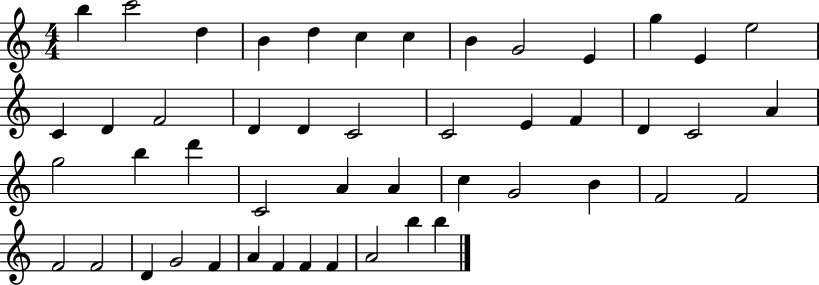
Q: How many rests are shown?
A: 0